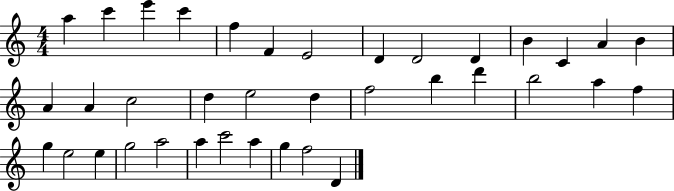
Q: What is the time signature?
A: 4/4